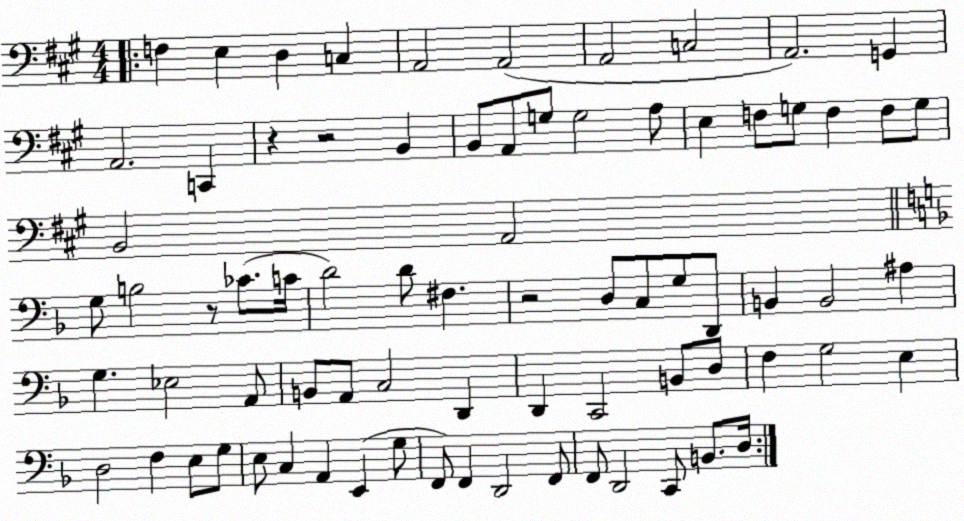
X:1
T:
M:4/4
L:1/8
K:A clef=bass
|: =F,2 E,2 D,2 =C,2 | A,,4 (A,,4 | A,,4 =C,4 | A,,6) =G,,2 |
A,,6 =C,,2 | z2 z4 B,,2 | B,, A,, =G, =G,4 A, | E,2 =F, =G, =F,2 =F, =G, |
B,,4 A,,4 ||
K:F clef=bass
G, =B,4 z (_C3/2 =C/2 | D4) D ^F,3 | z4 D, C, G, D,, | =B,,2 =B,,4 ^A,2 |
G,3 _E,4 A,, | =B,, A,, C,4 D,,2 | D,,2 C,,4 =B,, D, | F,2 G,4 E,2 |
D,4 F,2 E, G, | E, C,2 A,,2 (E,,2 G, | F,,) F,,2 D,,4 F,, | F,, D,,4 C,, =B,,3/2 D,/2 :|